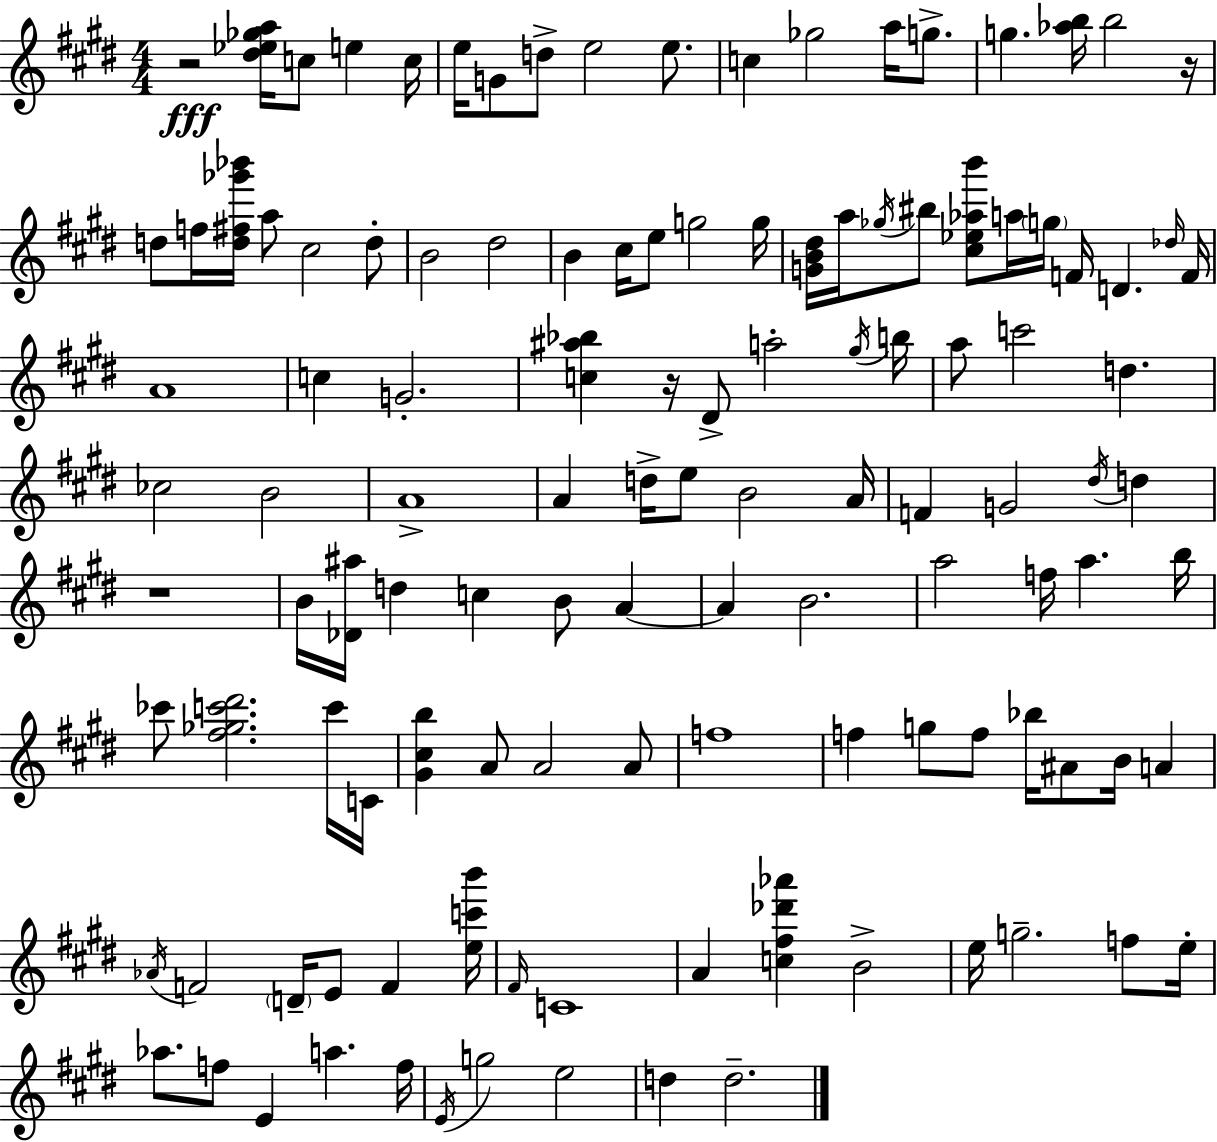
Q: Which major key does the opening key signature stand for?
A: E major